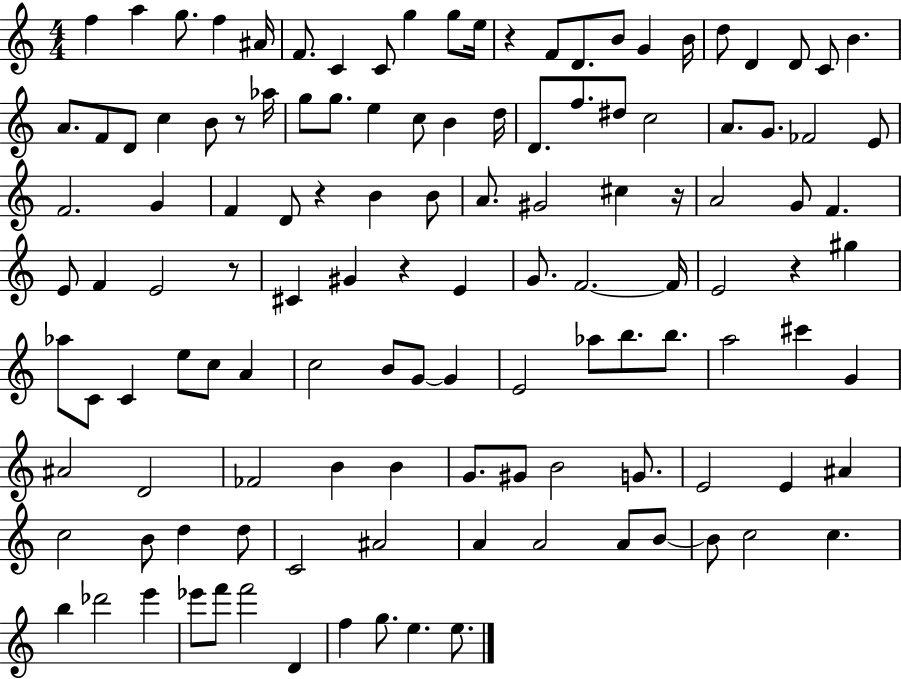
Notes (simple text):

F5/q A5/q G5/e. F5/q A#4/s F4/e. C4/q C4/e G5/q G5/e E5/s R/q F4/e D4/e. B4/e G4/q B4/s D5/e D4/q D4/e C4/e B4/q. A4/e. F4/e D4/e C5/q B4/e R/e Ab5/s G5/e G5/e. E5/q C5/e B4/q D5/s D4/e. F5/e. D#5/e C5/h A4/e. G4/e. Fb4/h E4/e F4/h. G4/q F4/q D4/e R/q B4/q B4/e A4/e. G#4/h C#5/q R/s A4/h G4/e F4/q. E4/e F4/q E4/h R/e C#4/q G#4/q R/q E4/q G4/e. F4/h. F4/s E4/h R/q G#5/q Ab5/e C4/e C4/q E5/e C5/e A4/q C5/h B4/e G4/e G4/q E4/h Ab5/e B5/e. B5/e. A5/h C#6/q G4/q A#4/h D4/h Fb4/h B4/q B4/q G4/e. G#4/e B4/h G4/e. E4/h E4/q A#4/q C5/h B4/e D5/q D5/e C4/h A#4/h A4/q A4/h A4/e B4/e B4/e C5/h C5/q. B5/q Db6/h E6/q Eb6/e F6/e F6/h D4/q F5/q G5/e. E5/q. E5/e.